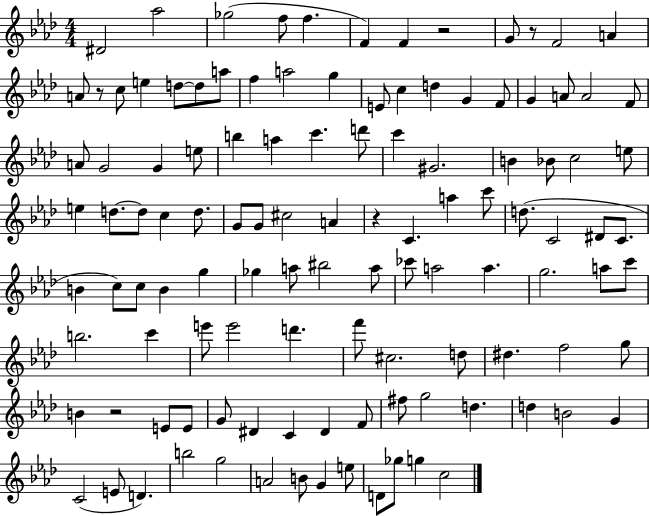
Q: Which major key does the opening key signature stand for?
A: Ab major